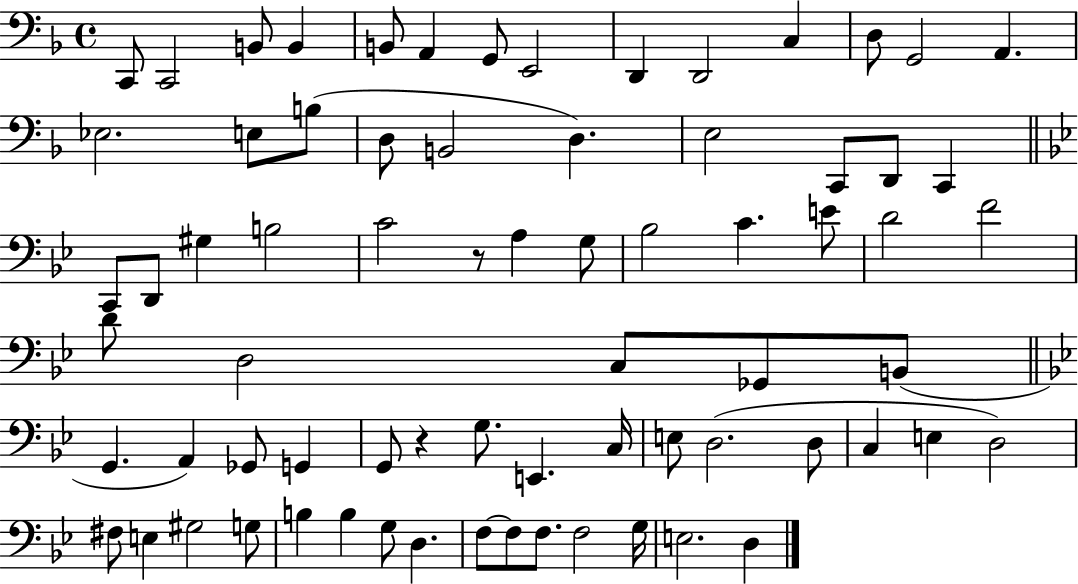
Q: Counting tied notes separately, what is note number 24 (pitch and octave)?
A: C2